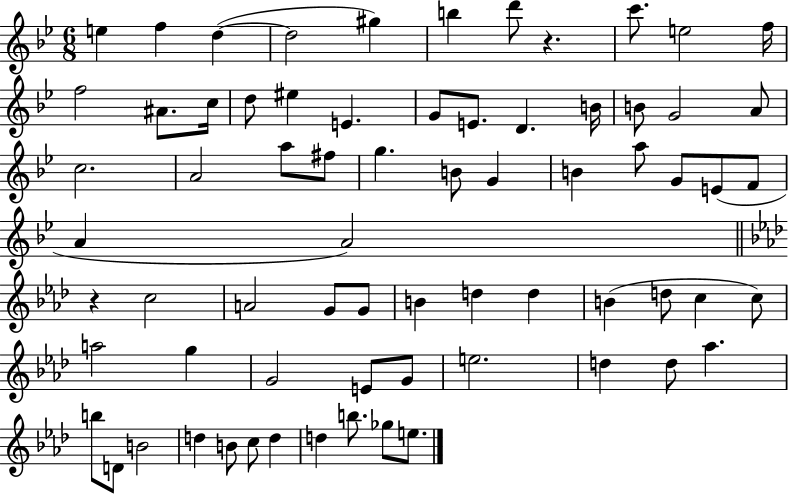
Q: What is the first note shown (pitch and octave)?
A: E5